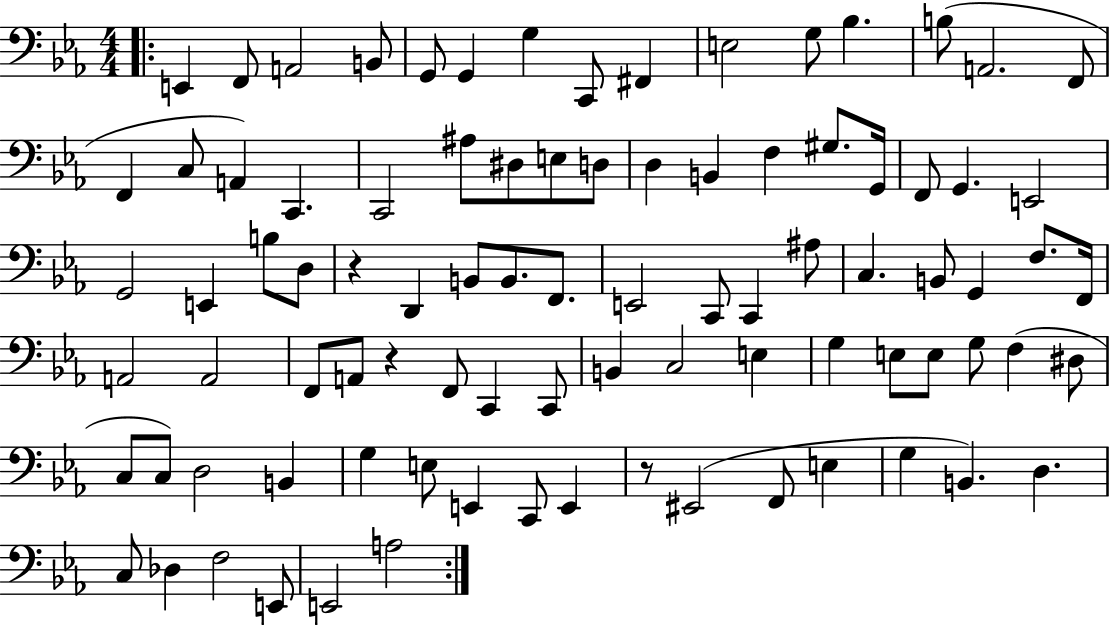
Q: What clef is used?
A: bass